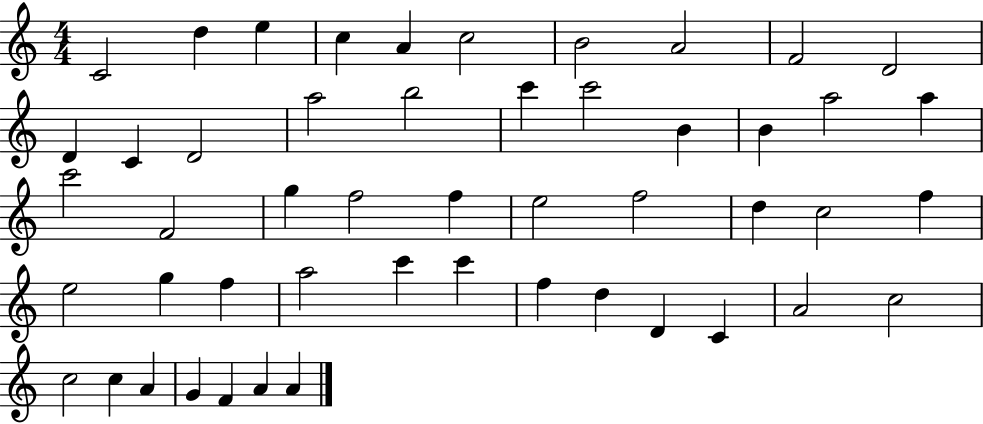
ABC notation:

X:1
T:
M:4/4
L:1/8
K:C
C4 d2 e2 | c2 A2 c4 | B4 A4 | F4 D4 |
D2 C2 D4 | a4 b4 | c'2 c'4 B2 | B2 a4 a2 |
c'4 F4 | g2 f4 f2 | e4 f4 | d2 c4 f2 |
e4 g2 f2 | a4 c'2 c'2 | f2 d2 D2 C2 | A4 c4 |
c4 c2 A2 | G2 F2 A2 A2 |]